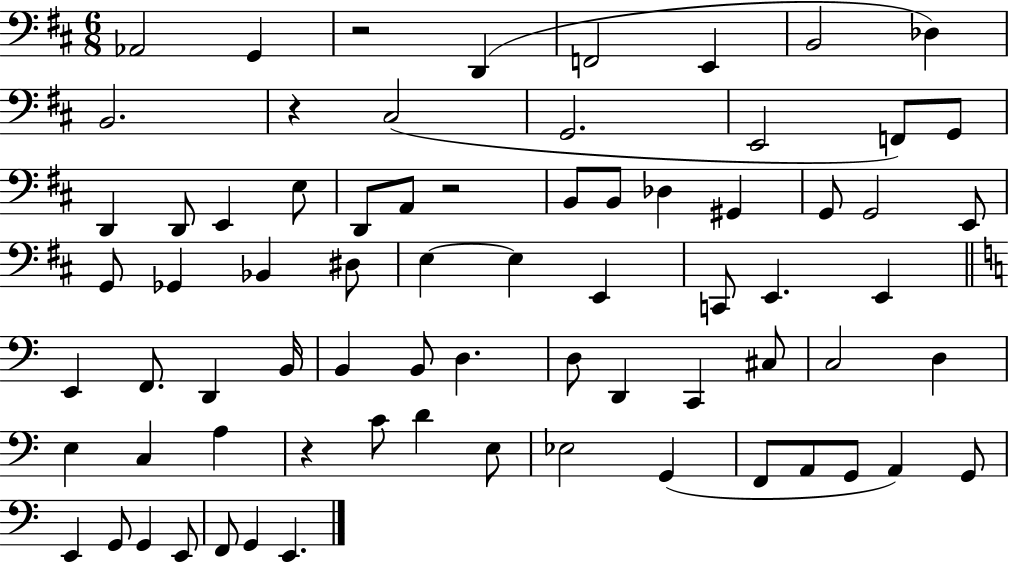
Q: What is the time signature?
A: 6/8